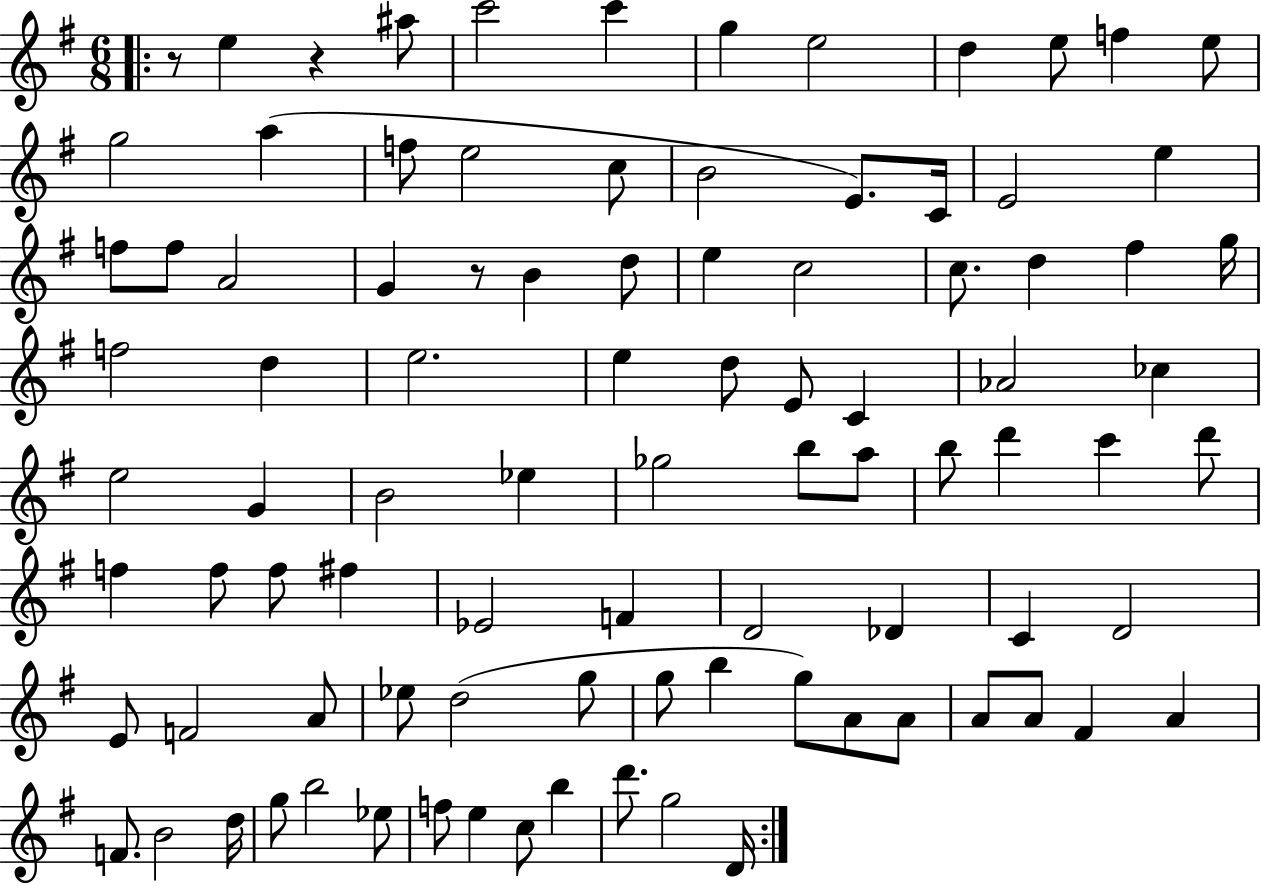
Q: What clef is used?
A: treble